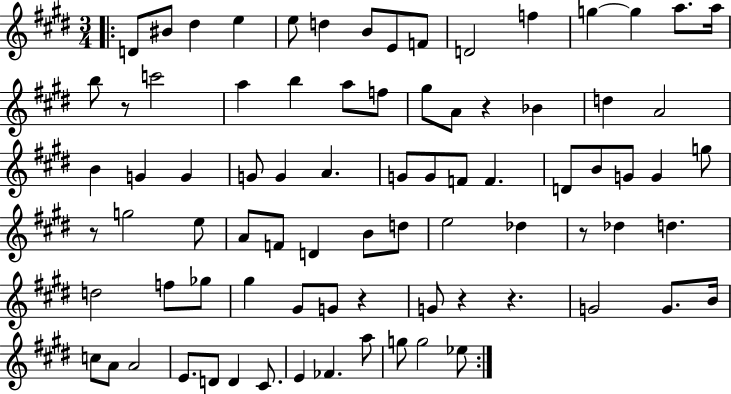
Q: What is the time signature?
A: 3/4